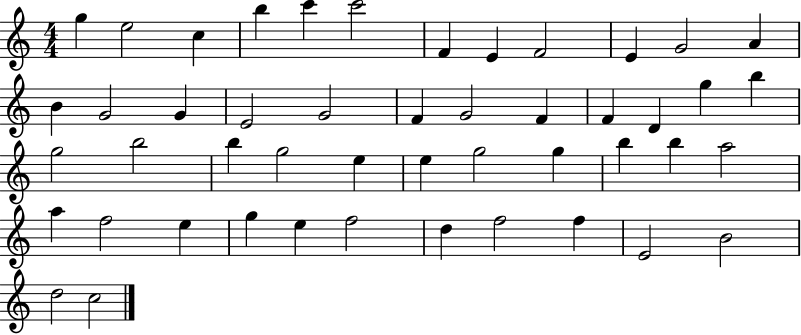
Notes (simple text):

G5/q E5/h C5/q B5/q C6/q C6/h F4/q E4/q F4/h E4/q G4/h A4/q B4/q G4/h G4/q E4/h G4/h F4/q G4/h F4/q F4/q D4/q G5/q B5/q G5/h B5/h B5/q G5/h E5/q E5/q G5/h G5/q B5/q B5/q A5/h A5/q F5/h E5/q G5/q E5/q F5/h D5/q F5/h F5/q E4/h B4/h D5/h C5/h